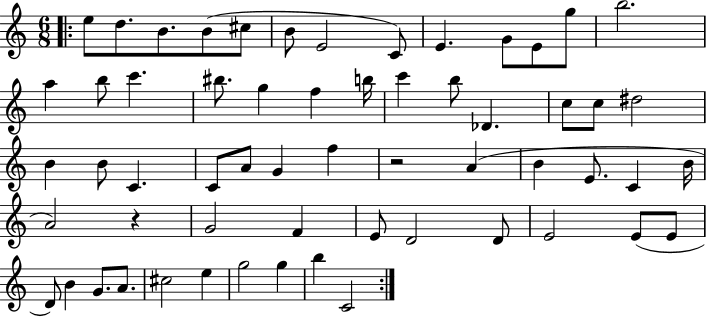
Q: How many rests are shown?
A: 2